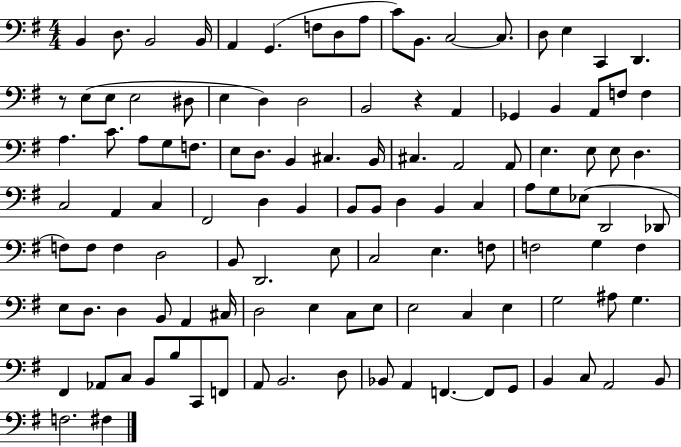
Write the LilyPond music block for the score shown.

{
  \clef bass
  \numericTimeSignature
  \time 4/4
  \key g \major
  b,4 d8. b,2 b,16 | a,4 g,4.( f8 d8 a8 | c'8) b,8. c2~ c8. | d8 e4 c,4 d,4. | \break r8 e8( e8 e2 dis8 | e4 d4) d2 | b,2 r4 a,4 | ges,4 b,4 a,8 f8 f4 | \break a4. c'8. a8 g8 f8. | e8 d8. b,4 cis4. b,16 | cis4. a,2 a,8 | e4. e8 e8 d4. | \break c2 a,4 c4 | fis,2 d4 b,4 | b,8 b,8 d4 b,4 c4 | a8 g8 ees8( d,2 des,8 | \break f8) f8 f4 d2 | b,8 d,2. e8 | c2 e4. f8 | f2 g4 f4 | \break e8 d8. d4 b,8 a,4 cis16 | d2 e4 c8 e8 | e2 c4 e4 | g2 ais8 g4. | \break fis,4 aes,8 c8 b,8 b8 c,8 f,8 | a,8 b,2. d8 | bes,8 a,4 f,4.~ f,8 g,8 | b,4 c8 a,2 b,8 | \break f2. fis4 | \bar "|."
}